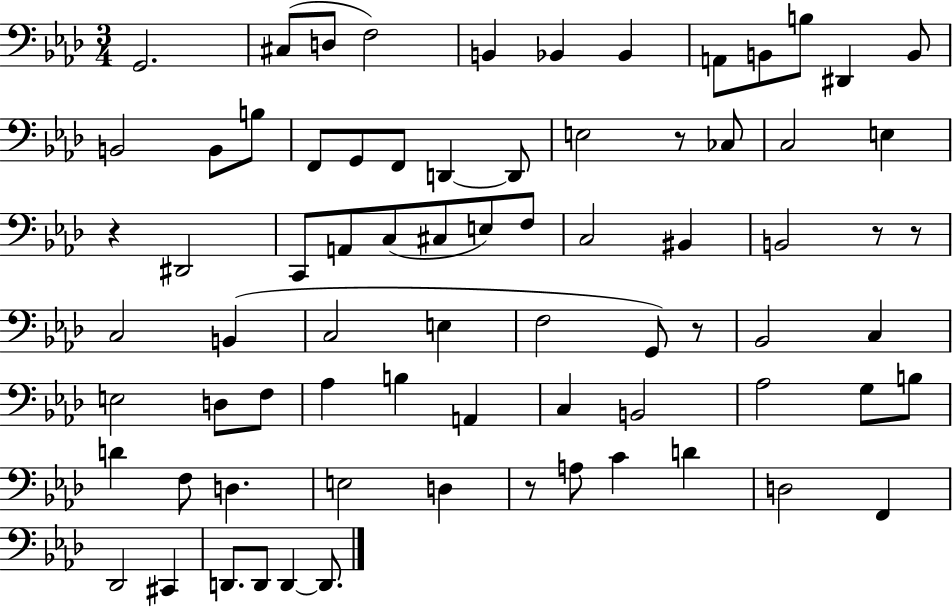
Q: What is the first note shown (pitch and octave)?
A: G2